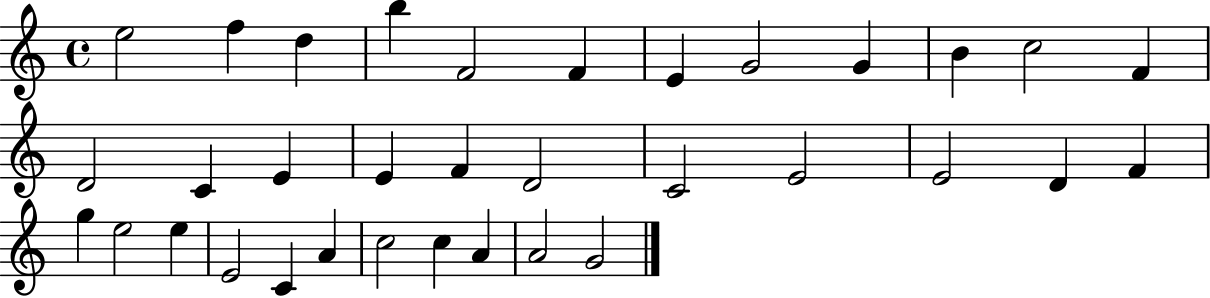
X:1
T:
M:C
L:1/8
K:C
e4 f2 d2 | b2 F4 F2 | E2 G4 G2 | B2 c4 F2 |
D4 C2 E2 | E2 F2 D4 | C4 E4 | E4 D2 F2 |
g2 e4 e2 | E4 C2 A2 | c4 c2 A2 | A4 G4 |]